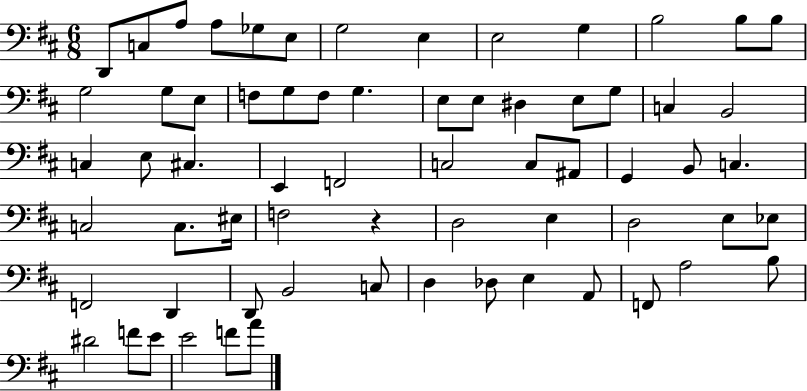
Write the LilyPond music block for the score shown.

{
  \clef bass
  \numericTimeSignature
  \time 6/8
  \key d \major
  d,8 c8 a8 a8 ges8 e8 | g2 e4 | e2 g4 | b2 b8 b8 | \break g2 g8 e8 | f8 g8 f8 g4. | e8 e8 dis4 e8 g8 | c4 b,2 | \break c4 e8 cis4. | e,4 f,2 | c2 c8 ais,8 | g,4 b,8 c4. | \break c2 c8. eis16 | f2 r4 | d2 e4 | d2 e8 ees8 | \break f,2 d,4 | d,8 b,2 c8 | d4 des8 e4 a,8 | f,8 a2 b8 | \break dis'2 f'8 e'8 | e'2 f'8 a'8 | \bar "|."
}